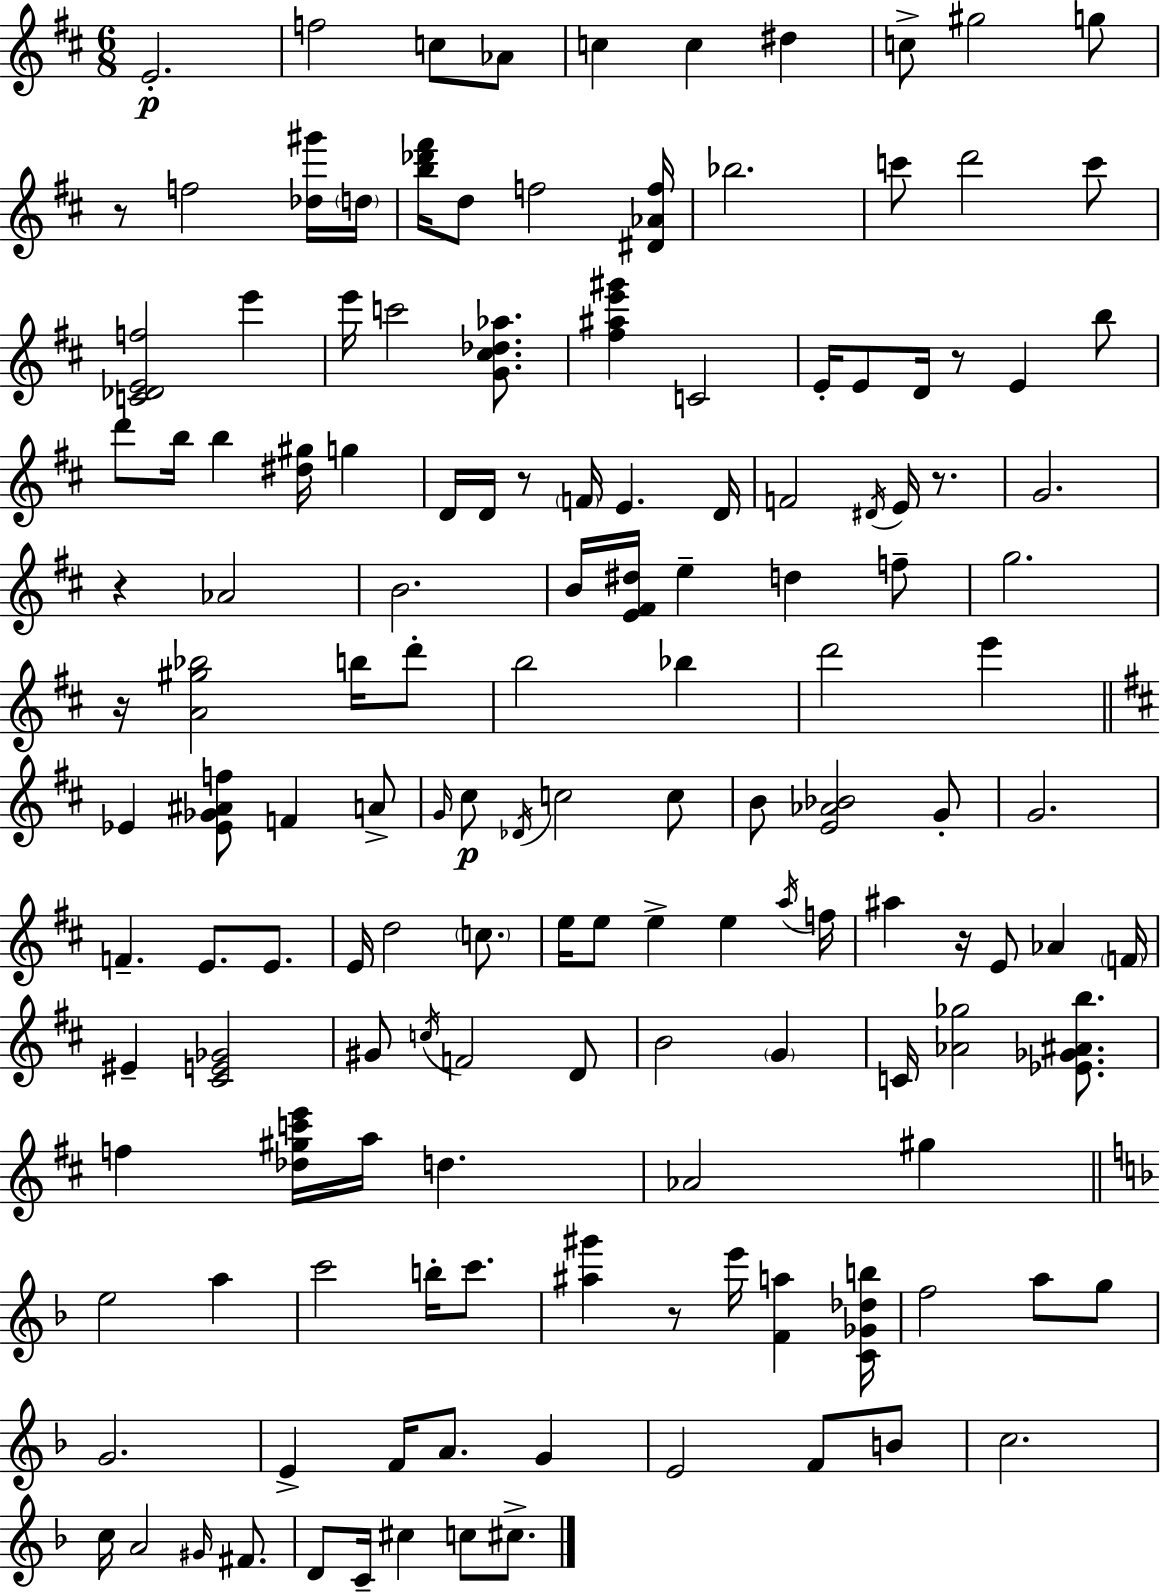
E4/h. F5/h C5/e Ab4/e C5/q C5/q D#5/q C5/e G#5/h G5/e R/e F5/h [Db5,G#6]/s D5/s [B5,Db6,F#6]/s D5/e F5/h [D#4,Ab4,F5]/s Bb5/h. C6/e D6/h C6/e [C4,Db4,E4,F5]/h E6/q E6/s C6/h [G4,C#5,Db5,Ab5]/e. [F#5,A#5,E6,G#6]/q C4/h E4/s E4/e D4/s R/e E4/q B5/e D6/e B5/s B5/q [D#5,G#5]/s G5/q D4/s D4/s R/e F4/s E4/q. D4/s F4/h {D#4/s} E4/s R/e. G4/h. R/q Ab4/h B4/h. B4/s [E4,F#4,D#5]/s E5/q D5/q F5/e G5/h. R/s [A4,G#5,Bb5]/h B5/s D6/e B5/h Bb5/q D6/h E6/q Eb4/q [Eb4,Gb4,A#4,F5]/e F4/q A4/e {G4/s} C#5/e {Db4/s} C5/h C5/e B4/e [E4,Ab4,Bb4]/h G4/e G4/h. F4/q. E4/e. E4/e. E4/s D5/h C5/e. E5/s E5/e E5/q E5/q {A5/s} F5/s A#5/q R/s E4/e Ab4/q F4/s E#4/q [C#4,E4,Gb4]/h G#4/e {C5/s} F4/h D4/e B4/h G4/q C4/s [Ab4,Gb5]/h [Eb4,Gb4,A#4,B5]/e. F5/q [Db5,G#5,C6,E6]/s A5/s D5/q. Ab4/h G#5/q E5/h A5/q C6/h B5/s C6/e. [A#5,G#6]/q R/e E6/s [F4,A5]/q [C4,Gb4,Db5,B5]/s F5/h A5/e G5/e G4/h. E4/q F4/s A4/e. G4/q E4/h F4/e B4/e C5/h. C5/s A4/h {G#4/s} F#4/e. D4/e C4/s C#5/q C5/e C#5/e.